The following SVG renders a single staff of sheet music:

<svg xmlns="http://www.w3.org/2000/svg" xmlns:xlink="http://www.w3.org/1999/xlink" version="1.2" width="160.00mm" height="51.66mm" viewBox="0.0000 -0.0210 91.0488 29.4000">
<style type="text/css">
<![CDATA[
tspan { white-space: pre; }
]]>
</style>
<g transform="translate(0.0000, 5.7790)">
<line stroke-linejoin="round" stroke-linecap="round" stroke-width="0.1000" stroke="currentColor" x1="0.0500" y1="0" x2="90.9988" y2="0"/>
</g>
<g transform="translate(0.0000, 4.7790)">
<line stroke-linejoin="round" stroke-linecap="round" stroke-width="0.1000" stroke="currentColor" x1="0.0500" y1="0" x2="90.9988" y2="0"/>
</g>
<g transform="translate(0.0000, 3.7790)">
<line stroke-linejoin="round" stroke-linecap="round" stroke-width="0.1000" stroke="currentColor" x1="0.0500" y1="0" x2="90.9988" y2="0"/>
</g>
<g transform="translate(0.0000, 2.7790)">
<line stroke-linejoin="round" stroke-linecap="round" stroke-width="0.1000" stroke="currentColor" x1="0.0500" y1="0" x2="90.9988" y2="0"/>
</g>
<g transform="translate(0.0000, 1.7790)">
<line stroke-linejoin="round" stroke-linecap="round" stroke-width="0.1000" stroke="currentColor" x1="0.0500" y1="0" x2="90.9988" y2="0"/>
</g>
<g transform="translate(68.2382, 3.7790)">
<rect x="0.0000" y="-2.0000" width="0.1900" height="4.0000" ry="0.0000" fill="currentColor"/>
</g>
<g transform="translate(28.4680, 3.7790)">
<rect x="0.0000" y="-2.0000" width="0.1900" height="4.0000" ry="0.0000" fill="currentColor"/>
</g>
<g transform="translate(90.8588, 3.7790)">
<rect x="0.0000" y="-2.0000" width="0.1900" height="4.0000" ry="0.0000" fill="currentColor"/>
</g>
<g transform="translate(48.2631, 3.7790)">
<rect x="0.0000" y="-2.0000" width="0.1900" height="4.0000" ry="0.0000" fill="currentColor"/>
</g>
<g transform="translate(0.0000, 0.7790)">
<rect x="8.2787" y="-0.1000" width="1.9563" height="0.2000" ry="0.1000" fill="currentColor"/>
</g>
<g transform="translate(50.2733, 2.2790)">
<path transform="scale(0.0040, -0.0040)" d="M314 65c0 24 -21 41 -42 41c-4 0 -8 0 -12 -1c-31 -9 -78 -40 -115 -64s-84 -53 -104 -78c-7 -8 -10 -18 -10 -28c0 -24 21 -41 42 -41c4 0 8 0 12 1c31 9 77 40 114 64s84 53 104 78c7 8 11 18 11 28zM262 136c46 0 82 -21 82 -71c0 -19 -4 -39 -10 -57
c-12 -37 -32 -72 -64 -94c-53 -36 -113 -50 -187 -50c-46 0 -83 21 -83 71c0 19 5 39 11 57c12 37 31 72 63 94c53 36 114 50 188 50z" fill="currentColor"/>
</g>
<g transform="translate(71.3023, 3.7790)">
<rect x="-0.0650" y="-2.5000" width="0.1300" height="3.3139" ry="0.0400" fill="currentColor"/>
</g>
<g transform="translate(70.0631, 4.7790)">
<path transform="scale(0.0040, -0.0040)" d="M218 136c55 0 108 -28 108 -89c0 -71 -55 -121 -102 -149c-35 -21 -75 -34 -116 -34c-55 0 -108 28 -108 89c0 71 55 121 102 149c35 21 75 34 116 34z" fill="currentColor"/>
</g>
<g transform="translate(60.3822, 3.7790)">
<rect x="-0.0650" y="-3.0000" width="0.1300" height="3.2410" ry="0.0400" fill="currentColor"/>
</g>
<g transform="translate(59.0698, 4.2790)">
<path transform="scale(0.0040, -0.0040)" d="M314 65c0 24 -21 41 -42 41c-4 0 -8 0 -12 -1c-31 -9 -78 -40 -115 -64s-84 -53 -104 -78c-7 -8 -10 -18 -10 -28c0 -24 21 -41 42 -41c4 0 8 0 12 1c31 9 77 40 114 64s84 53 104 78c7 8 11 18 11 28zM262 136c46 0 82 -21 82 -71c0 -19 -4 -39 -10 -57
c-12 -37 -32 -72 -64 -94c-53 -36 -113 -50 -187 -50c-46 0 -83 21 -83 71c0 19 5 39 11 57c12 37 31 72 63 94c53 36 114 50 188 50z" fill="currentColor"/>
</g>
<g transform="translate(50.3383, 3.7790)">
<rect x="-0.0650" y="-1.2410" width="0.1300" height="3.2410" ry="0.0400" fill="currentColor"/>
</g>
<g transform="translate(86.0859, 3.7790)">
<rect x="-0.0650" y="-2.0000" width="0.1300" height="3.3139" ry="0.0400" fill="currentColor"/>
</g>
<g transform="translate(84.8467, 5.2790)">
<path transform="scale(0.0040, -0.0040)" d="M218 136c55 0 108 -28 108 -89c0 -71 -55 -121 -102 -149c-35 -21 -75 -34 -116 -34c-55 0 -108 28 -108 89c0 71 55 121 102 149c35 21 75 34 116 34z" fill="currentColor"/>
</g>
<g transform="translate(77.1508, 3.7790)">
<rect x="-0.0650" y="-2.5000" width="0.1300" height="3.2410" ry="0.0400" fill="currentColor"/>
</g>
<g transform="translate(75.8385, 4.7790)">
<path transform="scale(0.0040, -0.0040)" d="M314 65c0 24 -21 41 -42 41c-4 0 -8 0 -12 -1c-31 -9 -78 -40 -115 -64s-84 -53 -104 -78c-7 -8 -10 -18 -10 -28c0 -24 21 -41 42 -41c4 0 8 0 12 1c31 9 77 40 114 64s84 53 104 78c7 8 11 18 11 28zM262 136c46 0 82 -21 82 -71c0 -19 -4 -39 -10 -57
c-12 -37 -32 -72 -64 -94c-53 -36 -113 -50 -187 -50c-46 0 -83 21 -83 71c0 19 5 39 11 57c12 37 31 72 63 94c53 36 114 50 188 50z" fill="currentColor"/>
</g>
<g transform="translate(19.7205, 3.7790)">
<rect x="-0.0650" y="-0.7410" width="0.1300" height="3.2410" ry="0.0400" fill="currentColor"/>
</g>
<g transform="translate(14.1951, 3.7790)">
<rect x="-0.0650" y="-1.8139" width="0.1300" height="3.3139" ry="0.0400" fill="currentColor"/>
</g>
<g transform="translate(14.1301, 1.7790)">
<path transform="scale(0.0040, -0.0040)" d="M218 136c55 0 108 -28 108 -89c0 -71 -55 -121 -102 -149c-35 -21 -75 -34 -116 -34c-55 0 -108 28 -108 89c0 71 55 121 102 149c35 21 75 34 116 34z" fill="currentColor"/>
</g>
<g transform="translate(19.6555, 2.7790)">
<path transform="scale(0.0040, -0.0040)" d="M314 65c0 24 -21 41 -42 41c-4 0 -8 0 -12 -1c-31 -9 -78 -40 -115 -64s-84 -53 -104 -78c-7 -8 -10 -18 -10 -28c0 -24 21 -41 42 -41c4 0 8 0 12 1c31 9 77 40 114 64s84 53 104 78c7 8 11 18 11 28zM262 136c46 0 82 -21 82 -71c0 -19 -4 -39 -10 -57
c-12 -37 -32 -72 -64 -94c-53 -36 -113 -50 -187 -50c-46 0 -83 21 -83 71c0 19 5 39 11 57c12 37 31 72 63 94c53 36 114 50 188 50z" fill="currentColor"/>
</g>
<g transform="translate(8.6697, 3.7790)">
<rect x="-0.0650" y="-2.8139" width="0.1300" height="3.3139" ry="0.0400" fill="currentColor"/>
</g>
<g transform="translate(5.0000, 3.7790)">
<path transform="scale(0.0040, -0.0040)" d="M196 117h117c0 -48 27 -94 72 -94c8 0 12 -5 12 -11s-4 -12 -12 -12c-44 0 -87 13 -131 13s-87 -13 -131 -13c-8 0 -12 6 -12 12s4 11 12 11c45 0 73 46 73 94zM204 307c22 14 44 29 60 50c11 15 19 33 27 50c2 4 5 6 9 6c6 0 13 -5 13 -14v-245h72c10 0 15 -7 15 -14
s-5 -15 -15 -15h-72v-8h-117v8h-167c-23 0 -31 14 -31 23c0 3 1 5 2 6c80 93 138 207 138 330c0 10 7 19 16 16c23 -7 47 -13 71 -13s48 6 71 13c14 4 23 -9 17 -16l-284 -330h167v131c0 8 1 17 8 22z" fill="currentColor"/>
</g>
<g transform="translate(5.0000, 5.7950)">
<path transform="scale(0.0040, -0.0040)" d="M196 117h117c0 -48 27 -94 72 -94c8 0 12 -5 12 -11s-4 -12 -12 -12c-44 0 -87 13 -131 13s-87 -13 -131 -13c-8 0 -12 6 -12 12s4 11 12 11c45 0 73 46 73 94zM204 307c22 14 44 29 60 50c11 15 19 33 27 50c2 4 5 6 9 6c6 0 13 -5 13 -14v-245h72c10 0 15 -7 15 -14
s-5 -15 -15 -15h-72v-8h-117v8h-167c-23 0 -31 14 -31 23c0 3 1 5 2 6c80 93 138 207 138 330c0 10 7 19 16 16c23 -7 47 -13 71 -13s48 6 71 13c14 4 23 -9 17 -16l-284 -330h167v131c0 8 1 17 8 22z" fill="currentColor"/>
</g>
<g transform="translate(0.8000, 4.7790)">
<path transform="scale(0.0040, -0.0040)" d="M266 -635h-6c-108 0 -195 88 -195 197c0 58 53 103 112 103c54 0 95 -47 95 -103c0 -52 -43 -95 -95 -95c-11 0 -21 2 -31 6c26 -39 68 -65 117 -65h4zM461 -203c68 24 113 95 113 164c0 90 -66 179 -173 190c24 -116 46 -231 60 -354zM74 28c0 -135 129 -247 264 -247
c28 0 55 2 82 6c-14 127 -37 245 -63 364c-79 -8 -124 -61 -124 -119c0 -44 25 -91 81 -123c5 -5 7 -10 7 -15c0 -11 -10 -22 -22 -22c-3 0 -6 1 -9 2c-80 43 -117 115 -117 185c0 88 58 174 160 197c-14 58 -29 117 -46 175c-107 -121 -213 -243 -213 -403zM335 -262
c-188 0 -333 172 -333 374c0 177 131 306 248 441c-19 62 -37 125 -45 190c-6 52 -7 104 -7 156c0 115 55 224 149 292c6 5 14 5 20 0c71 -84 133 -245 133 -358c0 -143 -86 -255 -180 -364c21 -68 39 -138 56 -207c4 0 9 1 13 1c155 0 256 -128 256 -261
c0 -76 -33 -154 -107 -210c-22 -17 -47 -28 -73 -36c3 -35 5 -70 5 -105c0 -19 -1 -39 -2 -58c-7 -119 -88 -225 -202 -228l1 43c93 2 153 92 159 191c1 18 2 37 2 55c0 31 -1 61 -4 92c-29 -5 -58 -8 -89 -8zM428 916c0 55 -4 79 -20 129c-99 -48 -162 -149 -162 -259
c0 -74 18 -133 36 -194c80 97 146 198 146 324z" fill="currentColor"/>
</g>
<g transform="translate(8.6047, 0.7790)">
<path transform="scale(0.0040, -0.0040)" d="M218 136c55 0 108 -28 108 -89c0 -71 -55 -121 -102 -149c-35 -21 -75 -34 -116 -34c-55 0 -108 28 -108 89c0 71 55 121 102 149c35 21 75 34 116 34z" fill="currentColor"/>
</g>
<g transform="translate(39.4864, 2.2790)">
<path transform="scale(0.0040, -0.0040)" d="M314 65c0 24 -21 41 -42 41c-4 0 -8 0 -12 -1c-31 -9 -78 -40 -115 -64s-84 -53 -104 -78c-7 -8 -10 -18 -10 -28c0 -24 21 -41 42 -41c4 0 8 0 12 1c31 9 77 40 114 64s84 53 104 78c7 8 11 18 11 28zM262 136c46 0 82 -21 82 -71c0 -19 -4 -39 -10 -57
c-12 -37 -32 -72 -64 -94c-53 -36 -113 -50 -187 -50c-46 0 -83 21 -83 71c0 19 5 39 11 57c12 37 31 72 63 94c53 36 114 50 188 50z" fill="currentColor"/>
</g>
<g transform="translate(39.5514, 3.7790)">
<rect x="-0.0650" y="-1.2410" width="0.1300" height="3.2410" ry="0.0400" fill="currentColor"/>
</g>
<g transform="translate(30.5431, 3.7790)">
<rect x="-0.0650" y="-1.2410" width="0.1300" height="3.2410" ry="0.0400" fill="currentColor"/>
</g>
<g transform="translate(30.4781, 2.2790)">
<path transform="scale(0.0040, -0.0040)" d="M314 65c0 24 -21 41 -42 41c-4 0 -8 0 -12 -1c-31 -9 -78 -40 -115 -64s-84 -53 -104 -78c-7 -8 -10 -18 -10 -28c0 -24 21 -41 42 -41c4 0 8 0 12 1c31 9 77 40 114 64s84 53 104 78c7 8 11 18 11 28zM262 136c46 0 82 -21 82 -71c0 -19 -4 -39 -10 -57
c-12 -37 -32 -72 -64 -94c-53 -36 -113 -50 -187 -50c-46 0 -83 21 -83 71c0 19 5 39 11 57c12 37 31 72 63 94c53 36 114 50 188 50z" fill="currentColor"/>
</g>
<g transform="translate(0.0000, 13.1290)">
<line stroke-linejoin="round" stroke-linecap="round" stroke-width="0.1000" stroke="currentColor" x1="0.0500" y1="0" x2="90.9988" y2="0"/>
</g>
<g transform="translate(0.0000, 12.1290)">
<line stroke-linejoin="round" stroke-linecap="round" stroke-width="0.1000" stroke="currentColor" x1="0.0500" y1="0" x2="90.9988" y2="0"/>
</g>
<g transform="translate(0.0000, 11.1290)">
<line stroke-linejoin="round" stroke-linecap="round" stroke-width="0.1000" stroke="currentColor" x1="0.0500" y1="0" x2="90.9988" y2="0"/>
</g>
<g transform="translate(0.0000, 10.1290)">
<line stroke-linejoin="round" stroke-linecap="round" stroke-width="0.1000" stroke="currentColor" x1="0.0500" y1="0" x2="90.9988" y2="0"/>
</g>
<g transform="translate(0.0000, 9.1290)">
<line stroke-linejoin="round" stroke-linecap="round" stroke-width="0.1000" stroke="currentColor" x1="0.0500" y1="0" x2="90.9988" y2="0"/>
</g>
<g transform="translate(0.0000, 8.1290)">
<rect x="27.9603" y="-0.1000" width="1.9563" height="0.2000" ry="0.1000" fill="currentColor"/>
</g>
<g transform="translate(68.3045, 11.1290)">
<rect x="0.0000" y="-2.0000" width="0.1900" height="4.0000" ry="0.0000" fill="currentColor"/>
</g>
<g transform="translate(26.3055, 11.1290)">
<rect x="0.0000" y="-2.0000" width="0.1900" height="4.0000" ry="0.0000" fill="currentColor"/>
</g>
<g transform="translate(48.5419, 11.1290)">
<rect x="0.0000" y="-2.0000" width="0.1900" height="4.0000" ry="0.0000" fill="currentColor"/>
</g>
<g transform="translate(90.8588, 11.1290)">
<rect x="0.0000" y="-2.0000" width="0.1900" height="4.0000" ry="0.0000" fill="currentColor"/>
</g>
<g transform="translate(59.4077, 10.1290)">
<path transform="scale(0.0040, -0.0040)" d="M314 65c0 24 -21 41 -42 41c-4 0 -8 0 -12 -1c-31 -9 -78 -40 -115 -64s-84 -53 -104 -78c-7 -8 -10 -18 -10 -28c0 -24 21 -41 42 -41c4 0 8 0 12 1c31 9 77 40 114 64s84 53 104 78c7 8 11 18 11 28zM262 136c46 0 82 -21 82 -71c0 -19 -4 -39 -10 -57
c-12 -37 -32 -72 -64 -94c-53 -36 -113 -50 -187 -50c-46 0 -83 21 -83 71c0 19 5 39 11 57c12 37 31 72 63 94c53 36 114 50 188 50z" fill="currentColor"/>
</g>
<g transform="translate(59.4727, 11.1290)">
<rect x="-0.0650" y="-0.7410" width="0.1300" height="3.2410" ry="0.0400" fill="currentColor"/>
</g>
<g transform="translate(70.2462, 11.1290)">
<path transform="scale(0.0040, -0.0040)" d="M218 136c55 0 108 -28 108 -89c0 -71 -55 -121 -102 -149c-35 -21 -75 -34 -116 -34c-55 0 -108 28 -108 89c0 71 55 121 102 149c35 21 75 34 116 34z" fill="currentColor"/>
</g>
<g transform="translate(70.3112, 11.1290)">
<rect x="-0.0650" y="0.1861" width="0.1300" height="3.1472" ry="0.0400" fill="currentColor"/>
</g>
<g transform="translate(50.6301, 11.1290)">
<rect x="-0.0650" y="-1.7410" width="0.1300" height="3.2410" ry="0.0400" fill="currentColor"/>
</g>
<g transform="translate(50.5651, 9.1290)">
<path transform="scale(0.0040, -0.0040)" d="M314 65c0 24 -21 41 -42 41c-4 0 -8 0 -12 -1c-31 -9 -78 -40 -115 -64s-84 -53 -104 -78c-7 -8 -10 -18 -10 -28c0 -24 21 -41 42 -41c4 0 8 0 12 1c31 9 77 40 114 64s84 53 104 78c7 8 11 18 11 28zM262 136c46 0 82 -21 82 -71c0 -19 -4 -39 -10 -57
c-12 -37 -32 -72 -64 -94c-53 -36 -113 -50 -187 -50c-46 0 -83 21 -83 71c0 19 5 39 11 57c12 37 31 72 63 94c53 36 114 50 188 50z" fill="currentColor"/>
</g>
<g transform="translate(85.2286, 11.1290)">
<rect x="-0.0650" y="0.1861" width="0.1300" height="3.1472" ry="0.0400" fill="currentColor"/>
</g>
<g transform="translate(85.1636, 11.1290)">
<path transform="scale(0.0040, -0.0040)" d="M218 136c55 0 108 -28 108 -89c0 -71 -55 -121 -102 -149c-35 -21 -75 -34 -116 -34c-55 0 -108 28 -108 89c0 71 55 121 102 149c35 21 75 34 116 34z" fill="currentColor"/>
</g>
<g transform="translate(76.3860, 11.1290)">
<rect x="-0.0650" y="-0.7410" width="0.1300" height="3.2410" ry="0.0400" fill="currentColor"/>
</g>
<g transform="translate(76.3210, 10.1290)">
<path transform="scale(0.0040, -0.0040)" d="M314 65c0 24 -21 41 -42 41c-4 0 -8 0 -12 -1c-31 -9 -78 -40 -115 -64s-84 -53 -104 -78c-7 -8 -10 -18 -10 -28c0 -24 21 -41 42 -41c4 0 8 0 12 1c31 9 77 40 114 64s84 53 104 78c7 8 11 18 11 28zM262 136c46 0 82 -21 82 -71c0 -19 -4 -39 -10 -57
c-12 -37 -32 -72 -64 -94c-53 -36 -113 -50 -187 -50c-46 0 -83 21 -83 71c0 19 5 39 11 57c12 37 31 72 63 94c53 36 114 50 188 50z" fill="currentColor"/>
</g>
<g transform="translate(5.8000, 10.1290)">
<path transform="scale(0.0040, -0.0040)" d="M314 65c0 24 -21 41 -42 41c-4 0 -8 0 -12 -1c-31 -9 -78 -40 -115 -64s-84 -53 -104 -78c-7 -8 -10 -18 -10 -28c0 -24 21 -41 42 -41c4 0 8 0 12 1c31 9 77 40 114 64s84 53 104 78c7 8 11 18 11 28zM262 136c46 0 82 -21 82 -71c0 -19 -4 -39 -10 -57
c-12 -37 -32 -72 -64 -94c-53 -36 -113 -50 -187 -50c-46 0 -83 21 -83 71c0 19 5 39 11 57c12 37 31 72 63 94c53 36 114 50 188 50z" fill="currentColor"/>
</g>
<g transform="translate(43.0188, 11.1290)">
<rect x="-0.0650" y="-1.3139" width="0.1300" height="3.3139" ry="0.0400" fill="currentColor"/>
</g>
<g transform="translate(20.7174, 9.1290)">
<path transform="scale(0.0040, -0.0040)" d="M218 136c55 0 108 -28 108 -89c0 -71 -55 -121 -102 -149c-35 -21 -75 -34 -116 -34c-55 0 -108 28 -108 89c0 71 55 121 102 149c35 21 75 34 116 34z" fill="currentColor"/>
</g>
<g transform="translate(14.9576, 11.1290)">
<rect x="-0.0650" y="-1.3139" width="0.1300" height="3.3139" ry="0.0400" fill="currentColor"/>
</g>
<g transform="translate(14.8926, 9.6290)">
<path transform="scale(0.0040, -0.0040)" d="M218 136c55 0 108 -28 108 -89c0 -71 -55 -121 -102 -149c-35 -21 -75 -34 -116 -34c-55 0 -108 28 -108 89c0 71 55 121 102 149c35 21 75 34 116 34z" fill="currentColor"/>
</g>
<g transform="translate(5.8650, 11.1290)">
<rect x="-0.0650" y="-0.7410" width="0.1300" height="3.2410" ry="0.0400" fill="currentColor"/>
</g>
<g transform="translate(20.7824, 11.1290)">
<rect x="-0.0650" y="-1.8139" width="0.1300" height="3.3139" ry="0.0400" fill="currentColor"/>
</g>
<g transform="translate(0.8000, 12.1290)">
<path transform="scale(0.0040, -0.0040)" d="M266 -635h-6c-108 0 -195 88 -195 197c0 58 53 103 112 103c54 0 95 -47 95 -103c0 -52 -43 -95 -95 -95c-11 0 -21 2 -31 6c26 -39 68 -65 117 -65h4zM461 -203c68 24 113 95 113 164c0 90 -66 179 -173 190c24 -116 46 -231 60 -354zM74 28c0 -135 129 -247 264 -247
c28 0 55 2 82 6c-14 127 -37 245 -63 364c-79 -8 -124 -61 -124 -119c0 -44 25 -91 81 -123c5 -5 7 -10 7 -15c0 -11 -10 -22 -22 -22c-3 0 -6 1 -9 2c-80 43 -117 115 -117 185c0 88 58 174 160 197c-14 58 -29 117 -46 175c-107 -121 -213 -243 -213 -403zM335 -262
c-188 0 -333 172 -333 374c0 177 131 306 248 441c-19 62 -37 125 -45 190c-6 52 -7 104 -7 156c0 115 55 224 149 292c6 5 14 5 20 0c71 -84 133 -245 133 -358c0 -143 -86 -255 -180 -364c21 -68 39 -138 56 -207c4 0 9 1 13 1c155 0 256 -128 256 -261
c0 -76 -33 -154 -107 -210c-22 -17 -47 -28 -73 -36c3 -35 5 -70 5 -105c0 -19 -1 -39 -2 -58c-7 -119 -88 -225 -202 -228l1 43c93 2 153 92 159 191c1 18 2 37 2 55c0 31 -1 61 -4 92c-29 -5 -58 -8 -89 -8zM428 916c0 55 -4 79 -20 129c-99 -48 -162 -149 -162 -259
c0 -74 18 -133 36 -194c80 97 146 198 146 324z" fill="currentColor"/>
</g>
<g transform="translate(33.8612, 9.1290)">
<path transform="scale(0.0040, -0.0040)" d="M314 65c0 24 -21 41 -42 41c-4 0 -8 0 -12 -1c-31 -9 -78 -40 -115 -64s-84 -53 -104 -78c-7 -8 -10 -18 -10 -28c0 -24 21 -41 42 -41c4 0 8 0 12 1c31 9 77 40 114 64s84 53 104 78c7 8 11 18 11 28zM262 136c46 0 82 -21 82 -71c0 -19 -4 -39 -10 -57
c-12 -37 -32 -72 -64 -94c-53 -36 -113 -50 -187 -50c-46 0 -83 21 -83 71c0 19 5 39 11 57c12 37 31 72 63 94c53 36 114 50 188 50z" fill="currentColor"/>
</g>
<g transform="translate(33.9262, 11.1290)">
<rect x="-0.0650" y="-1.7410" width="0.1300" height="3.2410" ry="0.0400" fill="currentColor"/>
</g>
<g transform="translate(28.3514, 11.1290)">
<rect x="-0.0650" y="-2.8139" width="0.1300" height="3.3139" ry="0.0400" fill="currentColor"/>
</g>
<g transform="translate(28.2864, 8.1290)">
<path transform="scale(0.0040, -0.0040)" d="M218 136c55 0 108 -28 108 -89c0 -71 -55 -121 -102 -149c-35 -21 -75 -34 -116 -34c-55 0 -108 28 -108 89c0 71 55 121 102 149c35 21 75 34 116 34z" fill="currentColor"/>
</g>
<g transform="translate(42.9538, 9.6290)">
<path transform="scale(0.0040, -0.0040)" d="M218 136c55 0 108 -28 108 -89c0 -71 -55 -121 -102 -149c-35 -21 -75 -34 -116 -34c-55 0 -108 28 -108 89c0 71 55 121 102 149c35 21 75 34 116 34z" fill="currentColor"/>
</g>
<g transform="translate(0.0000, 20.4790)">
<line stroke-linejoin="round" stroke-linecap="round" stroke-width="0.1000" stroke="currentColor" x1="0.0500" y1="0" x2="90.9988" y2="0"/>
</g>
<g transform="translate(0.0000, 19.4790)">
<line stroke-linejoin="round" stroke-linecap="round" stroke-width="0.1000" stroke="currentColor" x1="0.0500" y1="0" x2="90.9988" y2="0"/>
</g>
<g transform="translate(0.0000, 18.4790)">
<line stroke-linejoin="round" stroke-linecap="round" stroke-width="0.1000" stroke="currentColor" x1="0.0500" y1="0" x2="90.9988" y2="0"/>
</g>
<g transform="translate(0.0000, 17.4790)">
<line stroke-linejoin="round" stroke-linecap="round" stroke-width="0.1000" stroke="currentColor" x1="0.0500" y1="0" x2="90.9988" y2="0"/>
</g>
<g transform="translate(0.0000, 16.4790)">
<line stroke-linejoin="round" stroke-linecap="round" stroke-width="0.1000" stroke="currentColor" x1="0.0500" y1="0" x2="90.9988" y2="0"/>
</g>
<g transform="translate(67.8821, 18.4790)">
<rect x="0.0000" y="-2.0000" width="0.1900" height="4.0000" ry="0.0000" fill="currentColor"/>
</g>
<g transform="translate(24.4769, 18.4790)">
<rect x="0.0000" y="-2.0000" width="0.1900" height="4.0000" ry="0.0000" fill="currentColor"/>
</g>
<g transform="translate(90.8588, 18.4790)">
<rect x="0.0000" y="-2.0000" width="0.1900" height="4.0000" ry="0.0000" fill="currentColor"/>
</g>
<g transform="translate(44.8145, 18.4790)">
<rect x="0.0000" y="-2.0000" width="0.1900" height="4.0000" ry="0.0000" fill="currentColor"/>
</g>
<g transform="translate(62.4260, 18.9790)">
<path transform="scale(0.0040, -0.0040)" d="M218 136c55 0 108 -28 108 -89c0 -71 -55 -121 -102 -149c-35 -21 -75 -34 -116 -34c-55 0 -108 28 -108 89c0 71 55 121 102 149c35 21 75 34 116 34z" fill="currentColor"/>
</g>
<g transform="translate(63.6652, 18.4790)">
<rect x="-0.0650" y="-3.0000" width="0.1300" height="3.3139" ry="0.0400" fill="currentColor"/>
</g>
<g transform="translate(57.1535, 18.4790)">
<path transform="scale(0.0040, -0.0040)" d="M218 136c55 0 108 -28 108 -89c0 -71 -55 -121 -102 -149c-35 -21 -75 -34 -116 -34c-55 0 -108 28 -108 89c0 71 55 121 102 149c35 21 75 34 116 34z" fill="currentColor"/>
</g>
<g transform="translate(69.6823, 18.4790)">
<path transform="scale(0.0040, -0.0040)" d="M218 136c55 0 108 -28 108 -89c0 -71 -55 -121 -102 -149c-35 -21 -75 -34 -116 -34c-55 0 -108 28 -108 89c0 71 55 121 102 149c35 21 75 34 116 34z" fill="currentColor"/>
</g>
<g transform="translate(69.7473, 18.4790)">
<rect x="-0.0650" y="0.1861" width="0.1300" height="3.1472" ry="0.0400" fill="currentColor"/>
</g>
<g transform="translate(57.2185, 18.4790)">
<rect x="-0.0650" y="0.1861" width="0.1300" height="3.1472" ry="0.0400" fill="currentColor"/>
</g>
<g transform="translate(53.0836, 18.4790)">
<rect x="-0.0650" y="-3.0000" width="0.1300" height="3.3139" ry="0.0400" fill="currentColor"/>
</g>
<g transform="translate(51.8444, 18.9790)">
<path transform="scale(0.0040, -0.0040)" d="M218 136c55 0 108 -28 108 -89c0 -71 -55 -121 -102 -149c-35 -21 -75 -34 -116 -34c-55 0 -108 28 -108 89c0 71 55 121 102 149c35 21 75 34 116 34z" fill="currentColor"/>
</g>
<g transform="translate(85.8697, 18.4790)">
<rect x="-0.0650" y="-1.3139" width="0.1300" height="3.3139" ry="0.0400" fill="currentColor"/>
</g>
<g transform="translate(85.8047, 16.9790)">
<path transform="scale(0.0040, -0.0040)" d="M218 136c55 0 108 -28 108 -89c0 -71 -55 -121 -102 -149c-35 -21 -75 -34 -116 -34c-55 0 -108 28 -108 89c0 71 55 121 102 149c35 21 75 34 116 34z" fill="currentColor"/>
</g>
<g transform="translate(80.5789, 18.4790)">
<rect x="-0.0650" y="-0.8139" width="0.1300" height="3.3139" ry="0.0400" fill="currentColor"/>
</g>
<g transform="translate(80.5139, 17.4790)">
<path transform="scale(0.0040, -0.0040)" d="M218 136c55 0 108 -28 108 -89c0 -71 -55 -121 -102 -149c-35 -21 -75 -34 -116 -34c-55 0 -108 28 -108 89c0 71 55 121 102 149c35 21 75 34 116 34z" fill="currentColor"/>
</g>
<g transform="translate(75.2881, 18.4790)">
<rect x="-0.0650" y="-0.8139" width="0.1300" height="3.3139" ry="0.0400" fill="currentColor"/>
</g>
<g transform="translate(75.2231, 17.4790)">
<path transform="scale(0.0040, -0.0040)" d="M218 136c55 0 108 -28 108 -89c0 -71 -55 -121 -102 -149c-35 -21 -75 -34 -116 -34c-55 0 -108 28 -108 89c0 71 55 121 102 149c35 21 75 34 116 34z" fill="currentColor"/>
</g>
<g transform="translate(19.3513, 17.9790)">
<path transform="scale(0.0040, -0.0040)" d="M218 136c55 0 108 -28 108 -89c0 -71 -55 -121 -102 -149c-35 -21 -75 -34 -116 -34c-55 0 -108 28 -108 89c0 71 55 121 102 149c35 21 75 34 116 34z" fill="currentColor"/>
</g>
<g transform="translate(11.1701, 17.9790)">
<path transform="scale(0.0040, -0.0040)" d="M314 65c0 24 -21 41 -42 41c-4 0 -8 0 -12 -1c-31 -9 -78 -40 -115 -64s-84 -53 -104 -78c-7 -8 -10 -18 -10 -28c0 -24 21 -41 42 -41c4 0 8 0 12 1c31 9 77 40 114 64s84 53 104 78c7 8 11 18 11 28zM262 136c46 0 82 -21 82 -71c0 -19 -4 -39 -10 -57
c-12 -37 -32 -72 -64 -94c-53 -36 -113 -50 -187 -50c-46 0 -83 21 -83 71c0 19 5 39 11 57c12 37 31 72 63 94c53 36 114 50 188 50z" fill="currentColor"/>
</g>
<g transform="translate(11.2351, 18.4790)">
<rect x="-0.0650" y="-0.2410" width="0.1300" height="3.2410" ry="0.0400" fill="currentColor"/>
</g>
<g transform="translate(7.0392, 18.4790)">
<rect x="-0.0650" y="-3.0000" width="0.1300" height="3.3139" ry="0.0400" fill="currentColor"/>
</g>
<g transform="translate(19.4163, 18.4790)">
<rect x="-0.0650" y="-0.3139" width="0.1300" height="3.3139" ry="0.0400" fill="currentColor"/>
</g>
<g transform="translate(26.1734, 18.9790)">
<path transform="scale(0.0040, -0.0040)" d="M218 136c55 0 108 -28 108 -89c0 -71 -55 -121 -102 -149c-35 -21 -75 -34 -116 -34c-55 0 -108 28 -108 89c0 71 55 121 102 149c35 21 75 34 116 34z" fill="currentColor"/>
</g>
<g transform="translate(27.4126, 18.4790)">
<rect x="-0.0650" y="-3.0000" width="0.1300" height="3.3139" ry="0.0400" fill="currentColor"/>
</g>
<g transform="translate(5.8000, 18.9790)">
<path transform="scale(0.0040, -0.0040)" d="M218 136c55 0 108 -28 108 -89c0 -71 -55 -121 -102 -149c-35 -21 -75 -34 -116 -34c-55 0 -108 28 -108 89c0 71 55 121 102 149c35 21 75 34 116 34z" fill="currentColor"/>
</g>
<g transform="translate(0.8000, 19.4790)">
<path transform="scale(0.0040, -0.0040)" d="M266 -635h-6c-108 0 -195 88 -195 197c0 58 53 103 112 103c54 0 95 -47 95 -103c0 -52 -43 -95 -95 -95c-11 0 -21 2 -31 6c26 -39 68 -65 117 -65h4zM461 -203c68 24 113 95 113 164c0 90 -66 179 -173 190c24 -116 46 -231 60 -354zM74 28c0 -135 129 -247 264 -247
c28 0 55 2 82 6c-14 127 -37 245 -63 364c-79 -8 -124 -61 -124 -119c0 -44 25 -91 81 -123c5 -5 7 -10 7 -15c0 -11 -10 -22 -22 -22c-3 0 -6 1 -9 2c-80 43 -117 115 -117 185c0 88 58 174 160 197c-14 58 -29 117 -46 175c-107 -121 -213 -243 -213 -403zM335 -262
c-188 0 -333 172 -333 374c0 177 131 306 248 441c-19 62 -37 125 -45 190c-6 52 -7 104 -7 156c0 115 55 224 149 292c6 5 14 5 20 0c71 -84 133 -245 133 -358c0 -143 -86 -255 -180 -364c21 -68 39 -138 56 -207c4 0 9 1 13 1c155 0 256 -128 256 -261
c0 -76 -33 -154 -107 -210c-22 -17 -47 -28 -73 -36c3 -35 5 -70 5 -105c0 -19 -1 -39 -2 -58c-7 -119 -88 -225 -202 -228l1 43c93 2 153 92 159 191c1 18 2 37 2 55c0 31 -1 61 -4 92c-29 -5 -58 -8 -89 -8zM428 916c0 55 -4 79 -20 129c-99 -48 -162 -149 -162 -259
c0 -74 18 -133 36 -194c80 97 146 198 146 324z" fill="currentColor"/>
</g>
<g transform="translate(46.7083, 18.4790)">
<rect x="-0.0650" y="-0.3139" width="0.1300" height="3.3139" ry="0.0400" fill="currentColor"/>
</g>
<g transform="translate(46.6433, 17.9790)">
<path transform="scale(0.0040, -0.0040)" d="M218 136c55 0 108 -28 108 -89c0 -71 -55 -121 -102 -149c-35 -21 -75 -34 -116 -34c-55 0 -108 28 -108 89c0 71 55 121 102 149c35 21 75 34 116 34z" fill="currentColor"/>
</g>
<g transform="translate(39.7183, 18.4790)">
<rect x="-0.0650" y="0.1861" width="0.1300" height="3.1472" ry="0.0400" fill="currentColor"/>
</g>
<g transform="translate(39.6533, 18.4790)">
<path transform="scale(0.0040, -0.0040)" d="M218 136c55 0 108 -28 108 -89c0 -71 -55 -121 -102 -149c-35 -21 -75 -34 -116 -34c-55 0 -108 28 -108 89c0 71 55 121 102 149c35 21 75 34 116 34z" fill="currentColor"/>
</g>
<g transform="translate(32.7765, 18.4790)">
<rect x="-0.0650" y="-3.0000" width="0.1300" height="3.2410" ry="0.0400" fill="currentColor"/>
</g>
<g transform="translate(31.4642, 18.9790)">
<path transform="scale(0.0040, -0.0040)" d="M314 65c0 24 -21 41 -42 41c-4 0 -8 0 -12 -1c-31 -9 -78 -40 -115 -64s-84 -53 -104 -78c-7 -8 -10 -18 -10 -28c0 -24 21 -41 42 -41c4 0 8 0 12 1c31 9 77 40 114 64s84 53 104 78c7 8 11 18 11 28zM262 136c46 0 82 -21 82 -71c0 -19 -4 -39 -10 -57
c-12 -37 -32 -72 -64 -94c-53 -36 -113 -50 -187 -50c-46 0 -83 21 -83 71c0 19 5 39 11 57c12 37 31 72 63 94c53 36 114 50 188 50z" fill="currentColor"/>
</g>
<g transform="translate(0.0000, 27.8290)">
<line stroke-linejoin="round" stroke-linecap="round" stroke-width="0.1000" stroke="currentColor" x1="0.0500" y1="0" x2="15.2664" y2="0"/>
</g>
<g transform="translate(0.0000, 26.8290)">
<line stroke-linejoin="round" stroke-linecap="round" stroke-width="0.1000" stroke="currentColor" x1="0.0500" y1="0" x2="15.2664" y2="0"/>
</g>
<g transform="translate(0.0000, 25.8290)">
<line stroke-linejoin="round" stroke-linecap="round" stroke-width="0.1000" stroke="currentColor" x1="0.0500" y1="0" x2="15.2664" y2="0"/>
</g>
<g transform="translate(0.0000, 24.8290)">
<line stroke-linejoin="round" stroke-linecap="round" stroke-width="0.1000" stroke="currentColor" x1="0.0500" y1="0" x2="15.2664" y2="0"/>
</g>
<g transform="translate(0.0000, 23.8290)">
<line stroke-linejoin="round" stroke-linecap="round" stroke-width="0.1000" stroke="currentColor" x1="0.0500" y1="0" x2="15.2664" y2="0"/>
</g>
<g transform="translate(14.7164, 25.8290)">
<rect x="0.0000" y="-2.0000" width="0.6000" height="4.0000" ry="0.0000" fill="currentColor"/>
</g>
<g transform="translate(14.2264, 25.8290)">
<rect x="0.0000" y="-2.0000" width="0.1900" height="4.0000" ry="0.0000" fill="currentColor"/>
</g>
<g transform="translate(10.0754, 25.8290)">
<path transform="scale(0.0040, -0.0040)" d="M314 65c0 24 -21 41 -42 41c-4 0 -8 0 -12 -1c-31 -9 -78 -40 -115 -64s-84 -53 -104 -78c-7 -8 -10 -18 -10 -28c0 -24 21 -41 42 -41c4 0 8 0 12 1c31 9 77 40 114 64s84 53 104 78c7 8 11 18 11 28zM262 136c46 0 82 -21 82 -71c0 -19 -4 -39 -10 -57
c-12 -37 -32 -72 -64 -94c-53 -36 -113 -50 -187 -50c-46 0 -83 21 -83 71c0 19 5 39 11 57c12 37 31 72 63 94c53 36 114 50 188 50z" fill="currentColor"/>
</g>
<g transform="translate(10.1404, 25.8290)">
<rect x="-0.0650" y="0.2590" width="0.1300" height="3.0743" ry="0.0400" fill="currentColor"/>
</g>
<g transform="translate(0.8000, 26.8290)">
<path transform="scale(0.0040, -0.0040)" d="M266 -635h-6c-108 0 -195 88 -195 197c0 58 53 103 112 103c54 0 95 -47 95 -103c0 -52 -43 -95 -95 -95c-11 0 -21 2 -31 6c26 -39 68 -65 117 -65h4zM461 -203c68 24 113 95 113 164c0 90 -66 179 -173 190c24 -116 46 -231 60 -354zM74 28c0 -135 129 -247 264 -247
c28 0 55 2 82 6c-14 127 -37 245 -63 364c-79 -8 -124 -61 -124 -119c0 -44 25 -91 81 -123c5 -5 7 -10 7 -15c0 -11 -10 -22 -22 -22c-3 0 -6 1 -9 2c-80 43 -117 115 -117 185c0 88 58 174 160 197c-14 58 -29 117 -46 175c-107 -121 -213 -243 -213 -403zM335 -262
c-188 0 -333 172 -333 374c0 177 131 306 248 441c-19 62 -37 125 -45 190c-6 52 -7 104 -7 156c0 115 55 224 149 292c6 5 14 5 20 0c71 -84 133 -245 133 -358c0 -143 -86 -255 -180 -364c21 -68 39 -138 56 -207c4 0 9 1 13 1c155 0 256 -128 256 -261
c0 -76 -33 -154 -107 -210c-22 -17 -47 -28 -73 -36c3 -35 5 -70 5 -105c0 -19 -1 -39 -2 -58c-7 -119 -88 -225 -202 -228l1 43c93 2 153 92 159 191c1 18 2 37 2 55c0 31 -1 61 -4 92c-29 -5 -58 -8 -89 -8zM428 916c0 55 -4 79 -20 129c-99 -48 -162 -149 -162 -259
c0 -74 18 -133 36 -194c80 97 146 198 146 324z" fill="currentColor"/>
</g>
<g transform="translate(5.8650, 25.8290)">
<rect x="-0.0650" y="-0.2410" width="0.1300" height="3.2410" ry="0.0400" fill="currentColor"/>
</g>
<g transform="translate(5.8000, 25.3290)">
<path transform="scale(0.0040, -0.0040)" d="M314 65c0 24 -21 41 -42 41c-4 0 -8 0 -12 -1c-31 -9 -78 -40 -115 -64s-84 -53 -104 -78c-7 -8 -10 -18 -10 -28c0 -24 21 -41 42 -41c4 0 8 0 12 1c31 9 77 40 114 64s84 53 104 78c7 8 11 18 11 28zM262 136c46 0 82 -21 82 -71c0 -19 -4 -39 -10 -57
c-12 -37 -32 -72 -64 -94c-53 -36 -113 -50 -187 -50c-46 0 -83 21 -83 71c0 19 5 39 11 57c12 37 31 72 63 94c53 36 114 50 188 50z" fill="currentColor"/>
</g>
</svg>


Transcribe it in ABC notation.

X:1
T:
M:4/4
L:1/8
K:C
a2 f2 d4 | e4 e4 | e4 A4 | G2 G4 F2 |
d4 e2 f2 | a2 f4 e2 | f4 d4 | B2 d4 B2 |
A2 c4 c2 | A2 A4 B2 | c2 A2 B2 A2 | B2 d2 d2 e2 |
c4 B4 |]